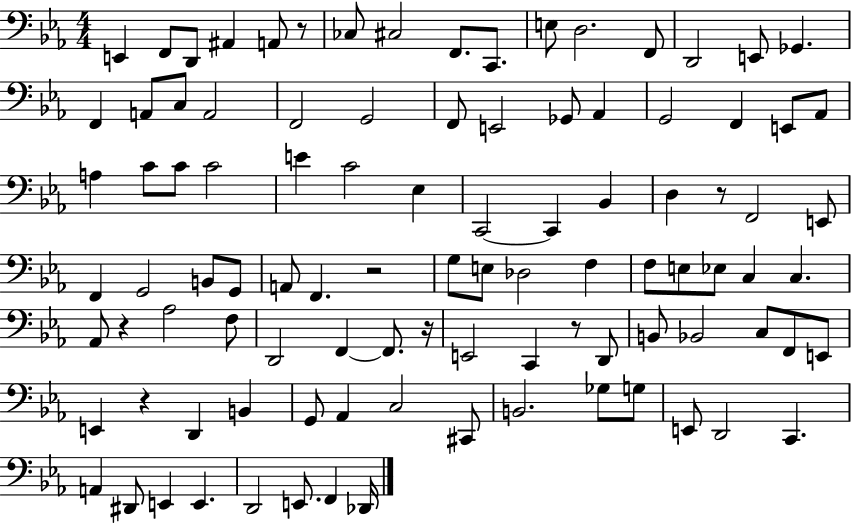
E2/q F2/e D2/e A#2/q A2/e R/e Cb3/e C#3/h F2/e. C2/e. E3/e D3/h. F2/e D2/h E2/e Gb2/q. F2/q A2/e C3/e A2/h F2/h G2/h F2/e E2/h Gb2/e Ab2/q G2/h F2/q E2/e Ab2/e A3/q C4/e C4/e C4/h E4/q C4/h Eb3/q C2/h C2/q Bb2/q D3/q R/e F2/h E2/e F2/q G2/h B2/e G2/e A2/e F2/q. R/h G3/e E3/e Db3/h F3/q F3/e E3/e Eb3/e C3/q C3/q. Ab2/e R/q Ab3/h F3/e D2/h F2/q F2/e. R/s E2/h C2/q R/e D2/e B2/e Bb2/h C3/e F2/e E2/e E2/q R/q D2/q B2/q G2/e Ab2/q C3/h C#2/e B2/h. Gb3/e G3/e E2/e D2/h C2/q. A2/q D#2/e E2/q E2/q. D2/h E2/e. F2/q Db2/s